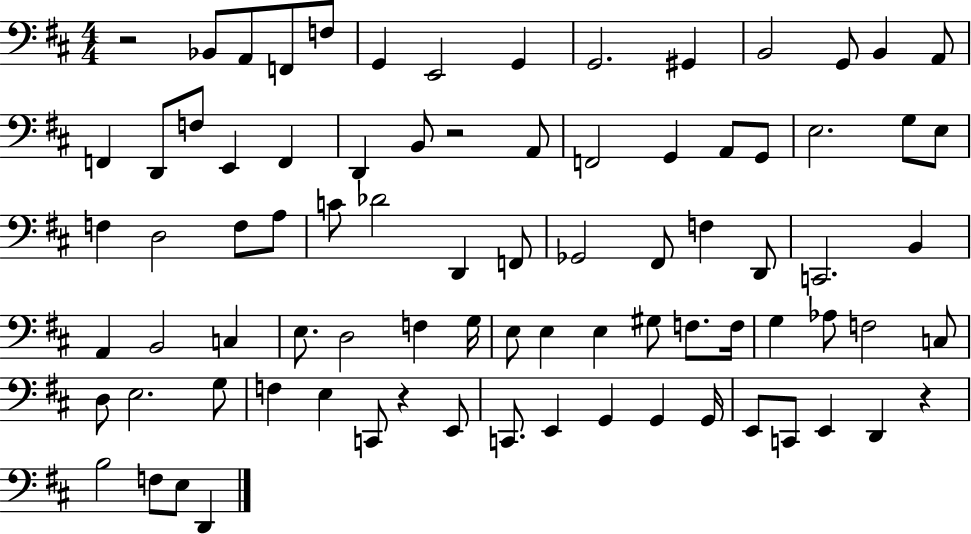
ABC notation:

X:1
T:
M:4/4
L:1/8
K:D clef=bass
z4 _B,, A,, =F,, =F, | G,,2 E,,4 G,,2 | G,,6 ^G,,2 | B,,4 G,, B,,2 A,, |
=F,,2 D,, =F, E,,2 =F,,2 | D,,2 B,, z4 A,, | =F,,4 G,,2 A,, G,, | E,6 G, E, |
=F,2 D,4 =F, A, | =C _D4 =D,,2 =F,, | _G,,4 F,, =F,2 D,, | =C,,6 B,,2 |
A,,2 B,,4 =C,2 | E,3/2 D,4 =F,2 G,/2 | E, E,2 E,2 ^G, =F,3/2 =F,/2 | G,2 _A, =F,4 =C, |
D, E,6 G, | =F,2 E,2 =C,, z2 E,, | =C,,3/2 E,,2 G,,2 G,,2 G,,/2 | E,, =C,, E,,2 D,,2 z2 |
B,4 =F, E, D,,2 |]